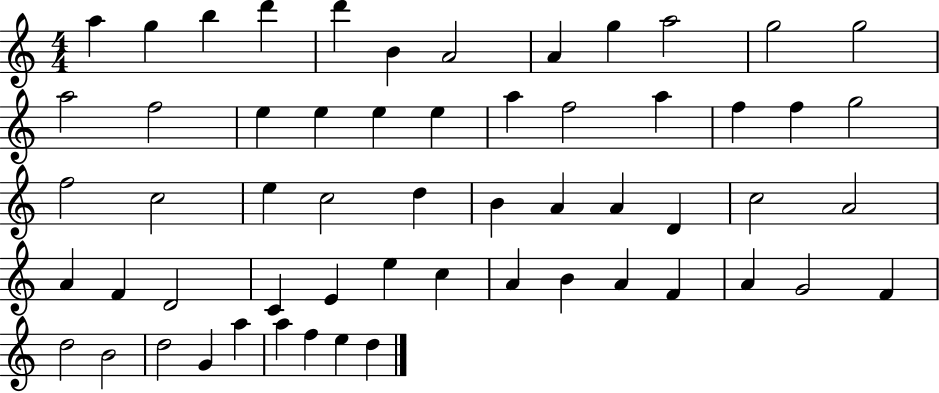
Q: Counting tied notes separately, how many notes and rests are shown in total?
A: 58